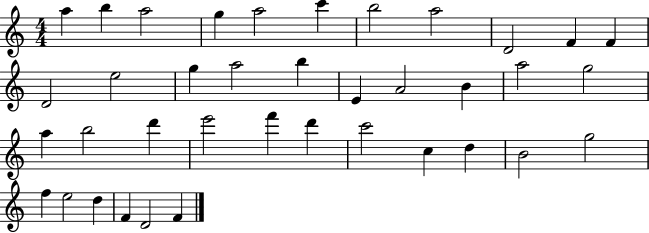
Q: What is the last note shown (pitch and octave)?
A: F4